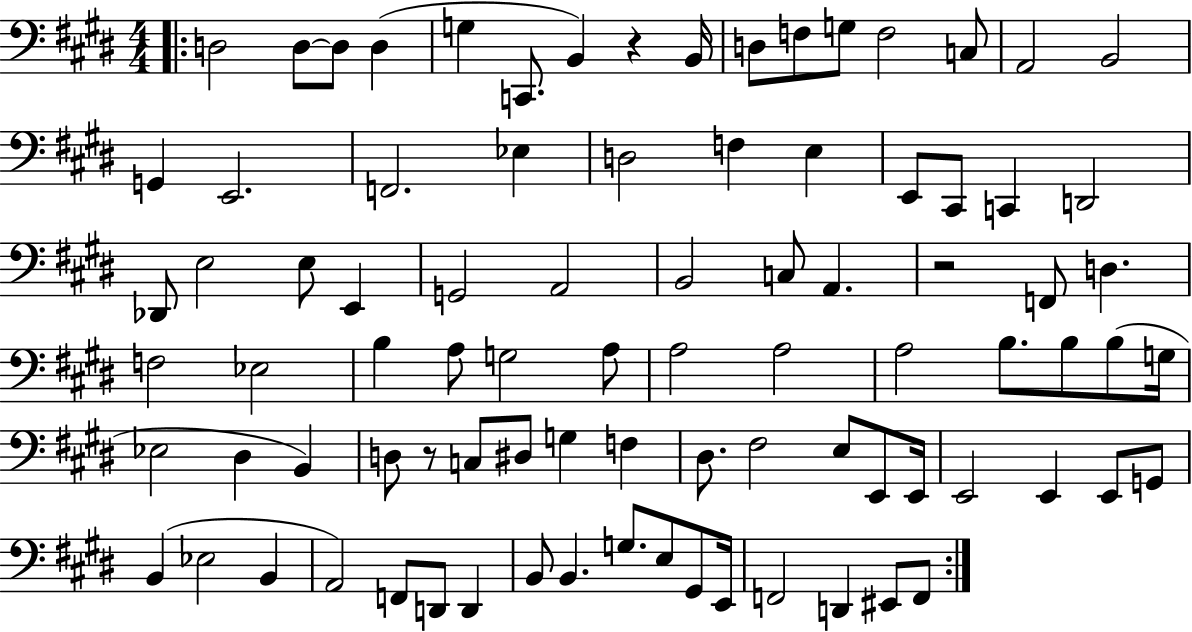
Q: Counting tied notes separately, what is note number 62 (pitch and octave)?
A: E2